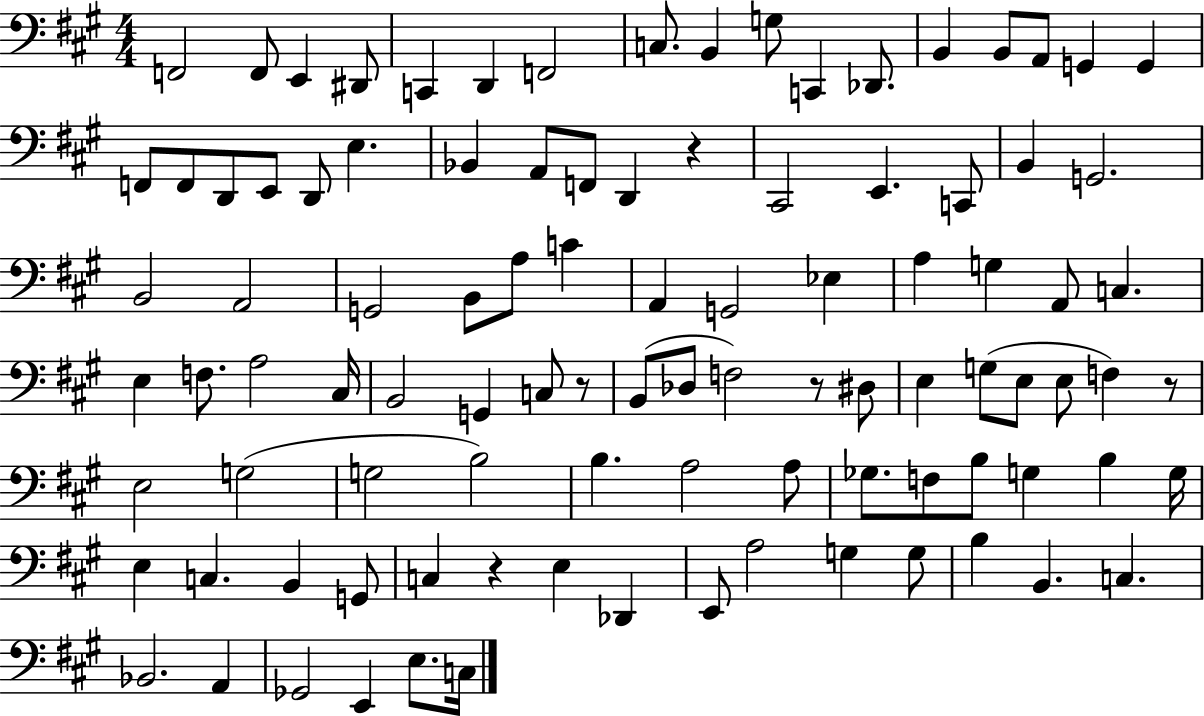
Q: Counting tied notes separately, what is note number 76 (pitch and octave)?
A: C3